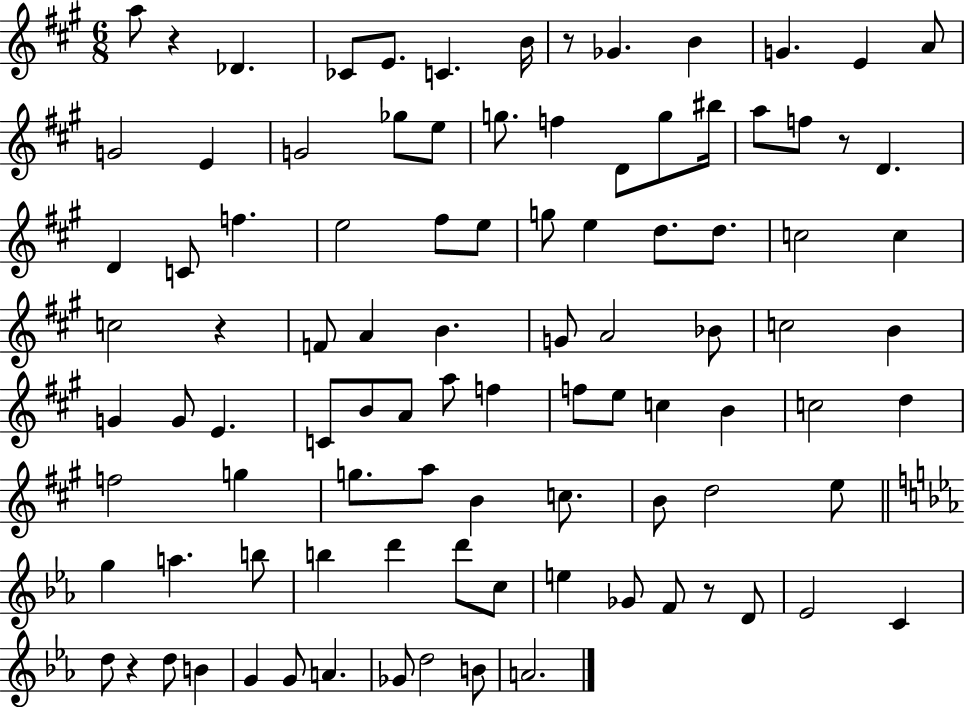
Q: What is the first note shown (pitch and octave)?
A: A5